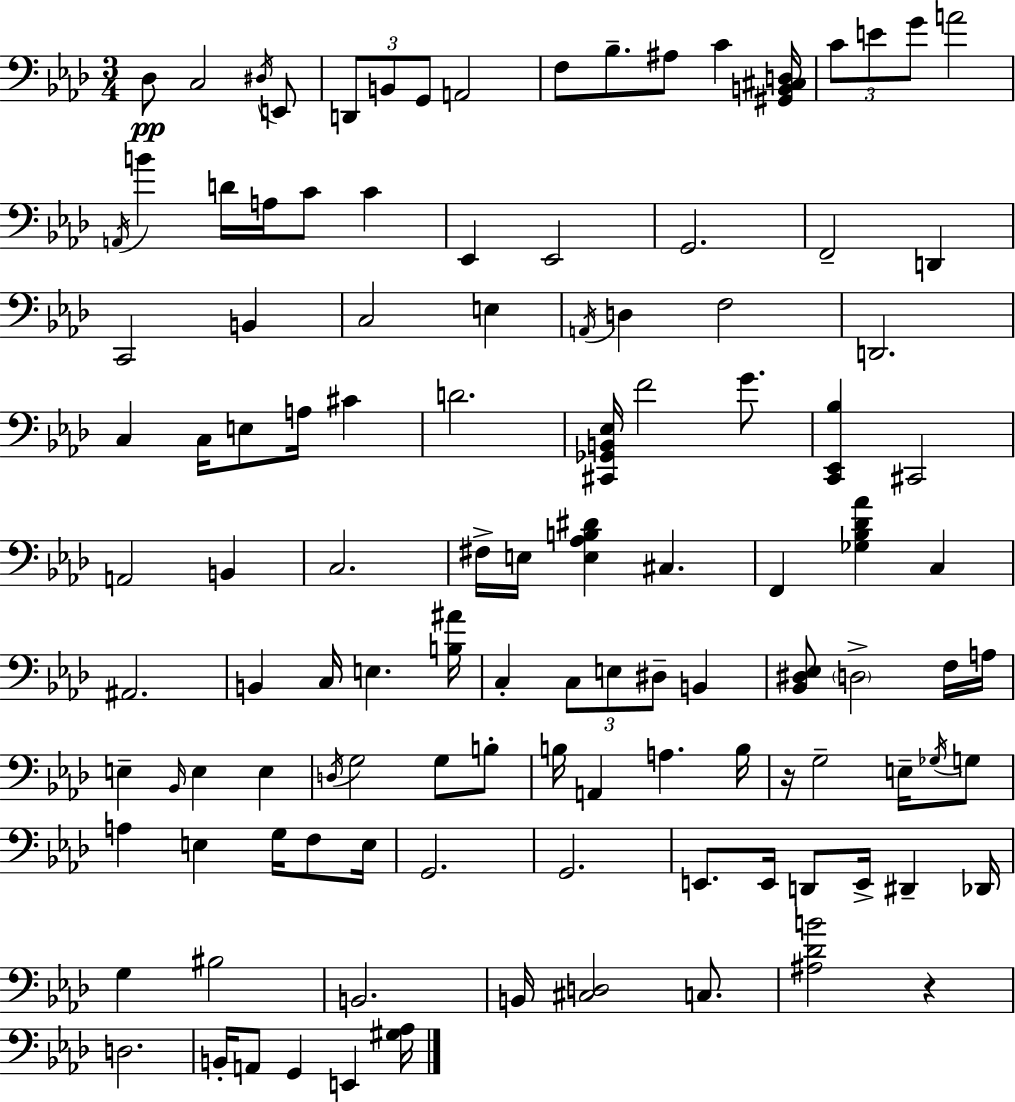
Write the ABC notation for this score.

X:1
T:
M:3/4
L:1/8
K:Ab clef=bass
!pp!D, C,4 {/^D,/2} =E,, | (3=D,, =B,, G,, =A,,4 | F, !tenuto!B,3/2 ^A, C2 [^G,,=B,,^C,=D,]/2 | (3C =E G =A4 |
{/=A,,/2} =B2 =D/2 =A,/2 C C2 | E,,2 E,,4 | G,,6 | !tenuto!F,,4 =D,,2 |
C,,4 =B,,2 | C,4 =E,2 | {/=A,,/2} =D,2 F,4 | =D,,6 |
C,2 C,/2 =E, =A,/2 ^C2 | =D6 | [^C,,_G,,=B,,E,]/2 F4 =G3/2 | [C,,E,,B,]2 ^C,,4 |
=A,,4 =B,,2 | C,6 | !accent!^F,/2 =E,/2 [=E,A,=B,^D]2 ^C,3 | F,,2 [_G,B,DA]2 C,2 |
^A,,6 | =B,,2 C,/2 =E,3 [=B,^A]/2 | .C,2 (3C, =E, !tenuto!^D, =B,,2 | [B,,^D,E,] !accent!=D,4 F,/2 =A,/2 |
!tenuto!=E,2 {B,,/2} =E,2 =E,2 | {/=D,/2} G,4 G, .=B, | =B,/2 =A,,2 =A,3 =B,/2 | z/2 !tenuto!G,4 !tenuto!=E,/2 {/_G,/2} =G, |
=A,2 =E,2 G,/2 F, =E,/2 | G,,6 | G,,6 | =E,,3/2 =E,,/2 =D,, !accent!=E,,/2 !tenuto!^D,,2 _D,,/2 |
G,2 ^B,4 | =B,,6 | =B,,/2 [^C,=D,]4 =C,3/2 | [^A,D=B]4 z2 |
=D,6 | .=B,,/2 =A,, G,,2 =E,,2 [^G,_A,]/2 |]